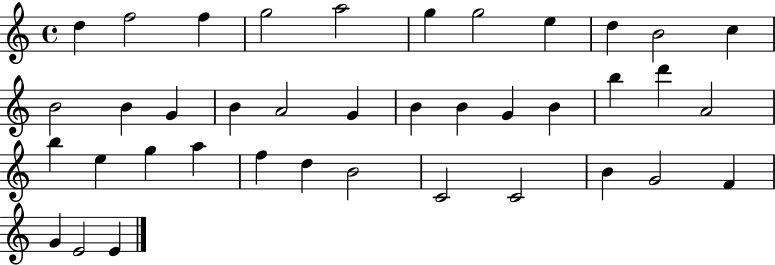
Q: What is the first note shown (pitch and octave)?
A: D5